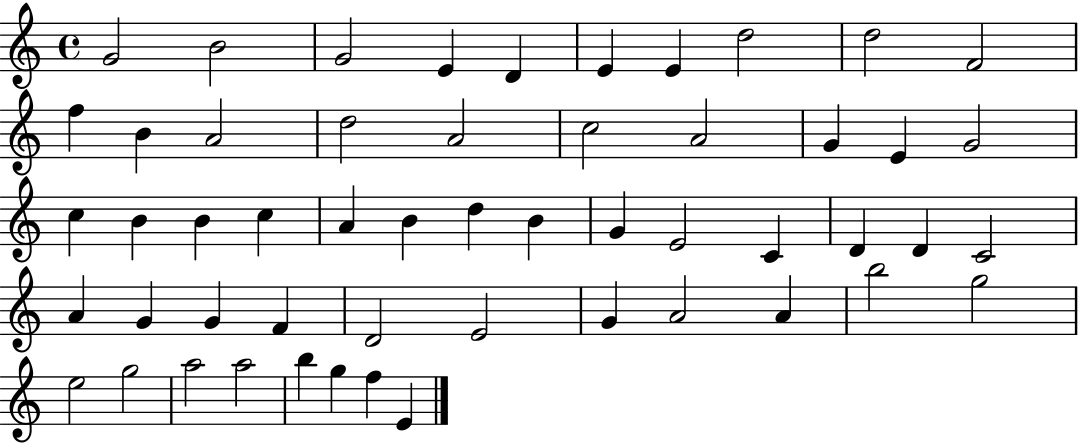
G4/h B4/h G4/h E4/q D4/q E4/q E4/q D5/h D5/h F4/h F5/q B4/q A4/h D5/h A4/h C5/h A4/h G4/q E4/q G4/h C5/q B4/q B4/q C5/q A4/q B4/q D5/q B4/q G4/q E4/h C4/q D4/q D4/q C4/h A4/q G4/q G4/q F4/q D4/h E4/h G4/q A4/h A4/q B5/h G5/h E5/h G5/h A5/h A5/h B5/q G5/q F5/q E4/q